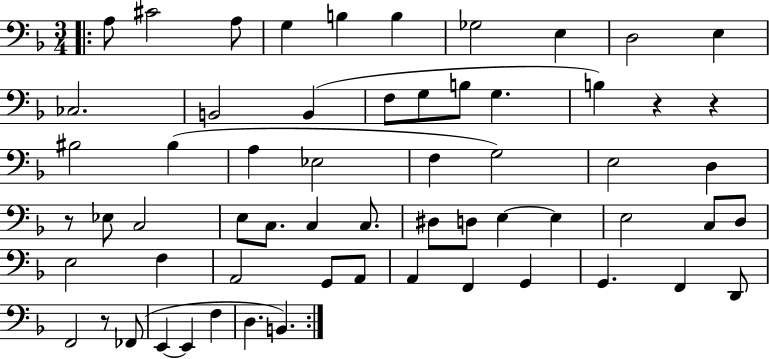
{
  \clef bass
  \numericTimeSignature
  \time 3/4
  \key f \major
  \repeat volta 2 { \bar ".|:" a8 cis'2 a8 | g4 b4 b4 | ges2 e4 | d2 e4 | \break ces2. | b,2 b,4( | f8 g8 b8 g4. | b4) r4 r4 | \break bis2 bis4( | a4 ees2 | f4 g2) | e2 d4 | \break r8 ees8 c2 | e8 c8. c4 c8. | dis8 d8 e4~ e4 | e2 c8 d8 | \break e2 f4 | a,2 g,8 a,8 | a,4 f,4 g,4 | g,4. f,4 d,8 | \break f,2 r8 fes,8( | e,4~ e,4 f4 | d4. b,4.) | }
}